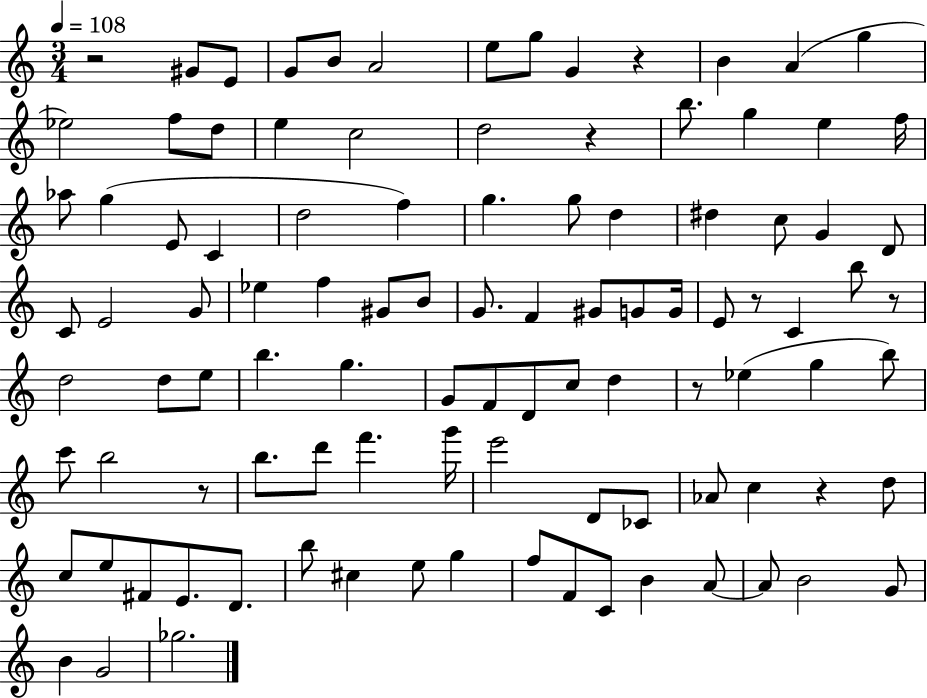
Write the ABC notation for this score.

X:1
T:
M:3/4
L:1/8
Q:1/4=108
K:C
z4 ^G E | G B A4 | e g G2 z2 | B2 (A2 g2 |
_e4) f d | e2 c4 | d4 z2 | b3/2 g2 e2 f/2 |
_a (g2 E C2 | d4 f2) | g3 g d2 | ^d2 c G2 =D |
C E4 G | _e2 f2 ^G B | G3/2 F2 ^G =G =G/2 | E z C2 b z |
d4 d e | b3 g3 | G F D c d2 | z (_e2 g2 b) |
c' b4 z | b3/2 d' f'3 g'/2 | e'4 D _C | _A c2 z2 d |
c e ^F E3/2 D3/2 | b ^c2 e g2 | f F C B2 A- | A B4 G |
B2 G4 | _g6 |]